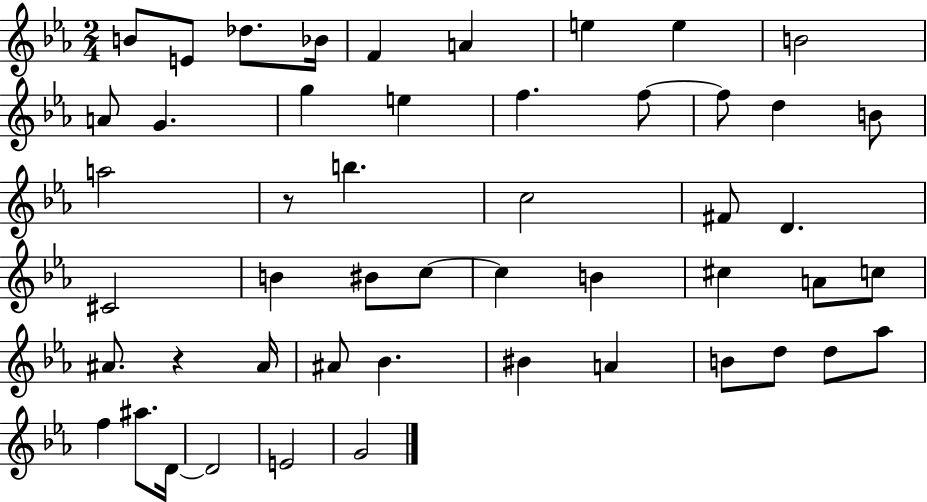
X:1
T:
M:2/4
L:1/8
K:Eb
=B =E _d3/2 _B/2 | F2 =A2 | =e2 =e2 | =B4 |
=A G3 | g2 =e2 | f3 f- | f d2 =B |
=a4 | z =b3 | c4 | ^F D3 |
^C4 | =B2 ^B c- | c2 =B2 | ^c2 =A =c |
^A3/2 z2 ^A/2 | ^A B3 | ^B2 =A2 | =B d d a |
f2 ^a3/2 D/2- | D4 | =E4 | G4 |]